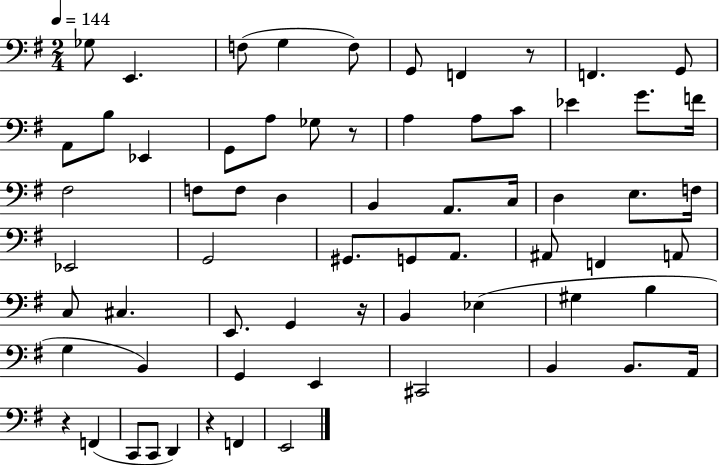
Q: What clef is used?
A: bass